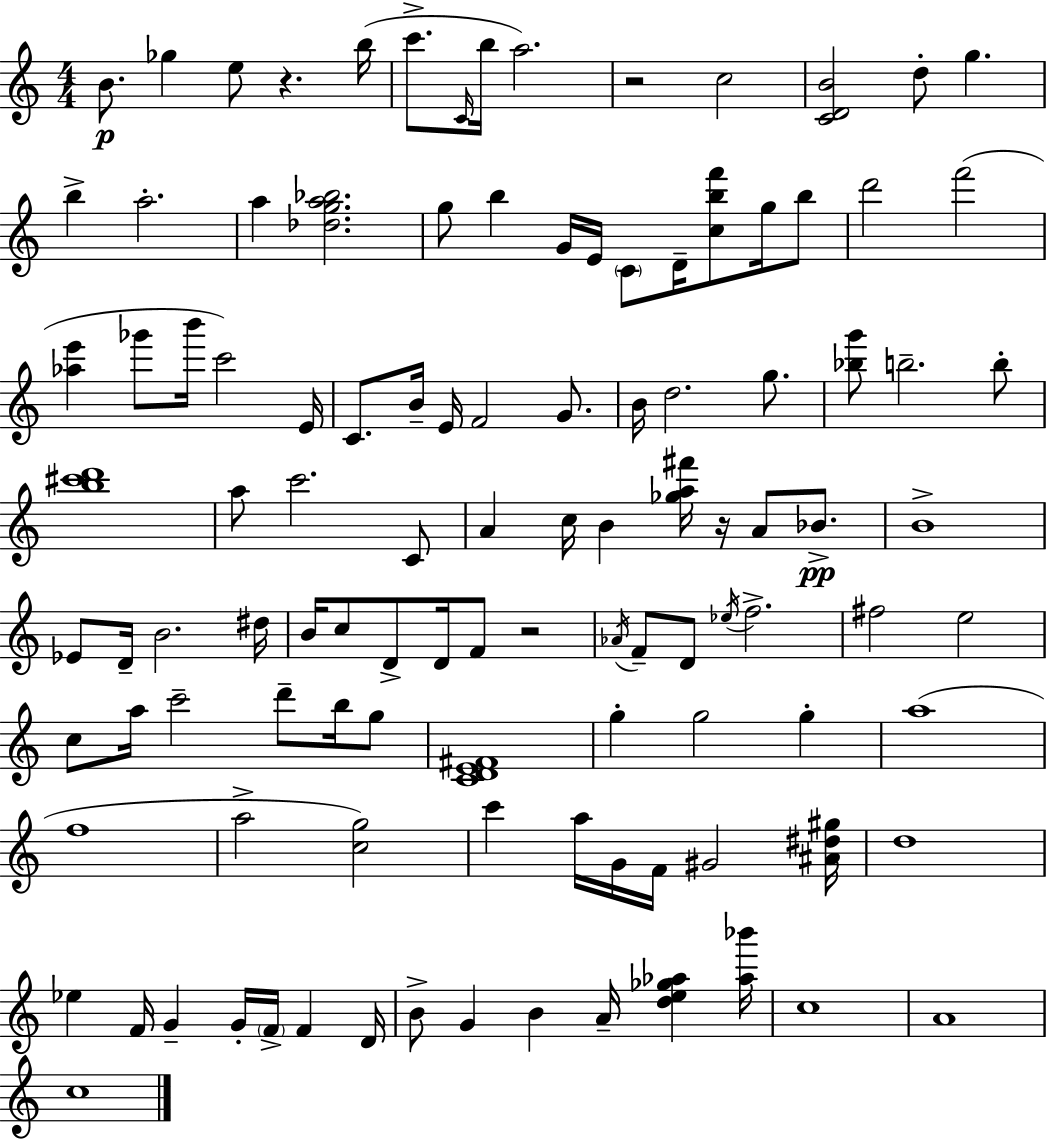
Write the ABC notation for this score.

X:1
T:
M:4/4
L:1/8
K:Am
!p!B3/2 _g2 e z3 (b/2 | !accent!c'3/2 {C/2} b/2 a6) | z4 c4 | [CDB]4 .d g3 |
!accent!b2 .a6 | a2 [_dga_b]6 | g b2 G/2 E/2 C !tenuto!D/2 [cbf'] g/2 b | d'4 (f'4 |
[_ae']2 _g' b'/2 c'4) E/2 | C3/2 !tenuto!B/2 E/2 F4 G3/2 | B/2 d6 g3/2 | [_bg'] !tenuto!=b6 .=b |
[b^c'd']8 | a c'6 C | A2 c/2 B2 [_ga^f']/2 z/2 A !pp!!accent!_B3/2 | !accent!B8 |
_E !tenuto!D/2 B6 ^d/2 | B/2 c !accent!D D/2 F z4 | {/_A/2} !tenuto!F D {/_e/2} !accent!f6 | ^f4 e4 |
c a/2 !tenuto!c'4 !tenuto!d' b/2 g | [CDE^F]8 | .g2 g4 .g2 | (a8 |
f8 | !accent!a4 [cg]4) | c'2 a/2 G/2 F/2 ^G4 [^A^d^g]/2 | d8 |
_e2 F/2 !tenuto!G2 .G/2 !accent!F/2 F2 D/2 | !accent!B G2 B2 !tenuto!A/2 [de_g_a]2 [_a_b']/2 | c8 | A8 |
c8 |]